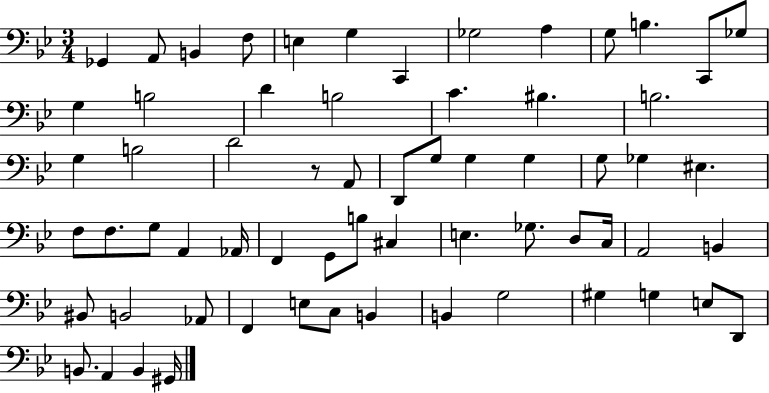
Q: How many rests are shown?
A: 1